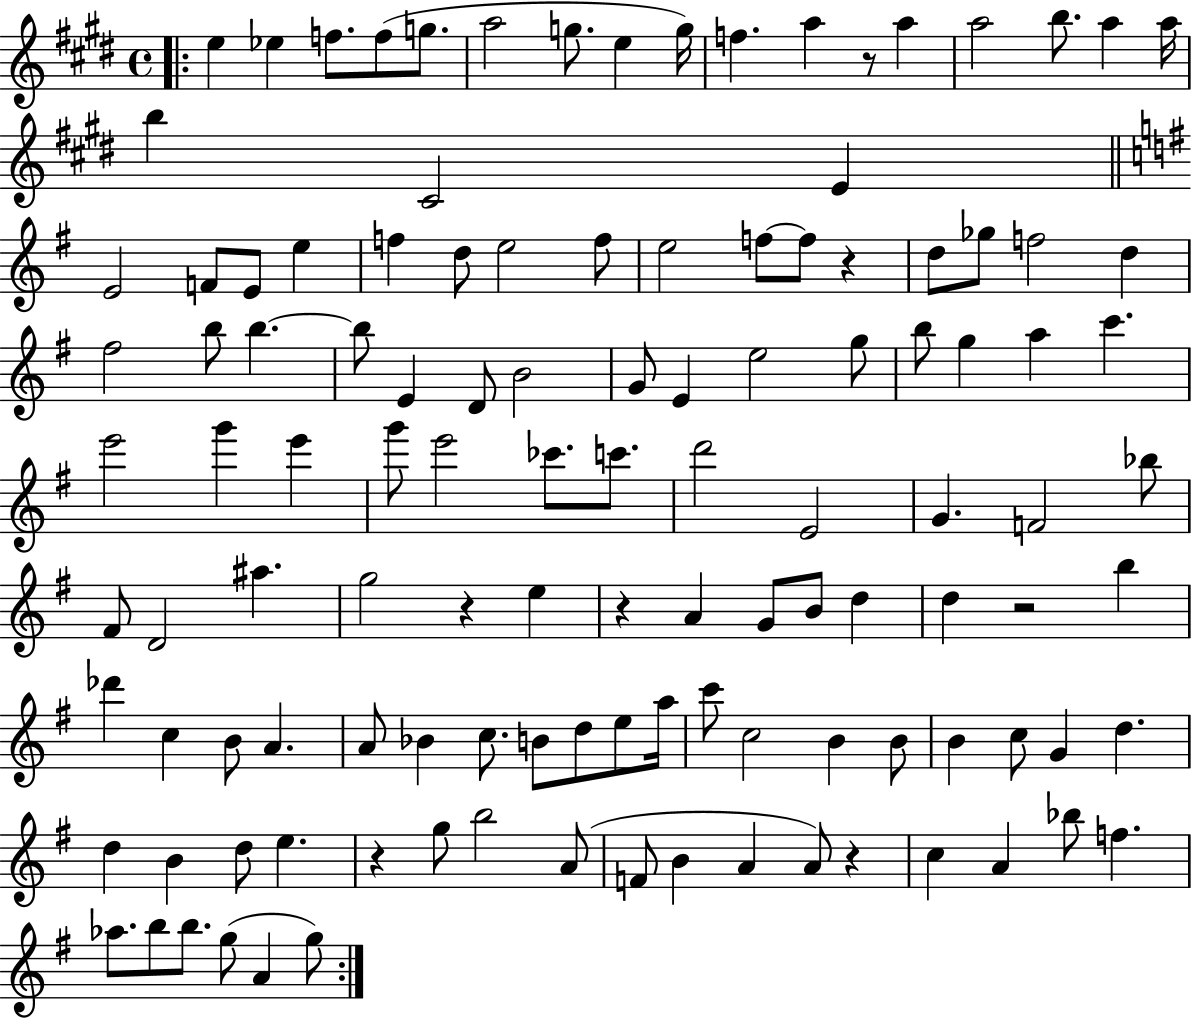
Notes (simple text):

E5/q Eb5/q F5/e. F5/e G5/e. A5/h G5/e. E5/q G5/s F5/q. A5/q R/e A5/q A5/h B5/e. A5/q A5/s B5/q C#4/h E4/q E4/h F4/e E4/e E5/q F5/q D5/e E5/h F5/e E5/h F5/e F5/e R/q D5/e Gb5/e F5/h D5/q F#5/h B5/e B5/q. B5/e E4/q D4/e B4/h G4/e E4/q E5/h G5/e B5/e G5/q A5/q C6/q. E6/h G6/q E6/q G6/e E6/h Cb6/e. C6/e. D6/h E4/h G4/q. F4/h Bb5/e F#4/e D4/h A#5/q. G5/h R/q E5/q R/q A4/q G4/e B4/e D5/q D5/q R/h B5/q Db6/q C5/q B4/e A4/q. A4/e Bb4/q C5/e. B4/e D5/e E5/e A5/s C6/e C5/h B4/q B4/e B4/q C5/e G4/q D5/q. D5/q B4/q D5/e E5/q. R/q G5/e B5/h A4/e F4/e B4/q A4/q A4/e R/q C5/q A4/q Bb5/e F5/q. Ab5/e. B5/e B5/e. G5/e A4/q G5/e